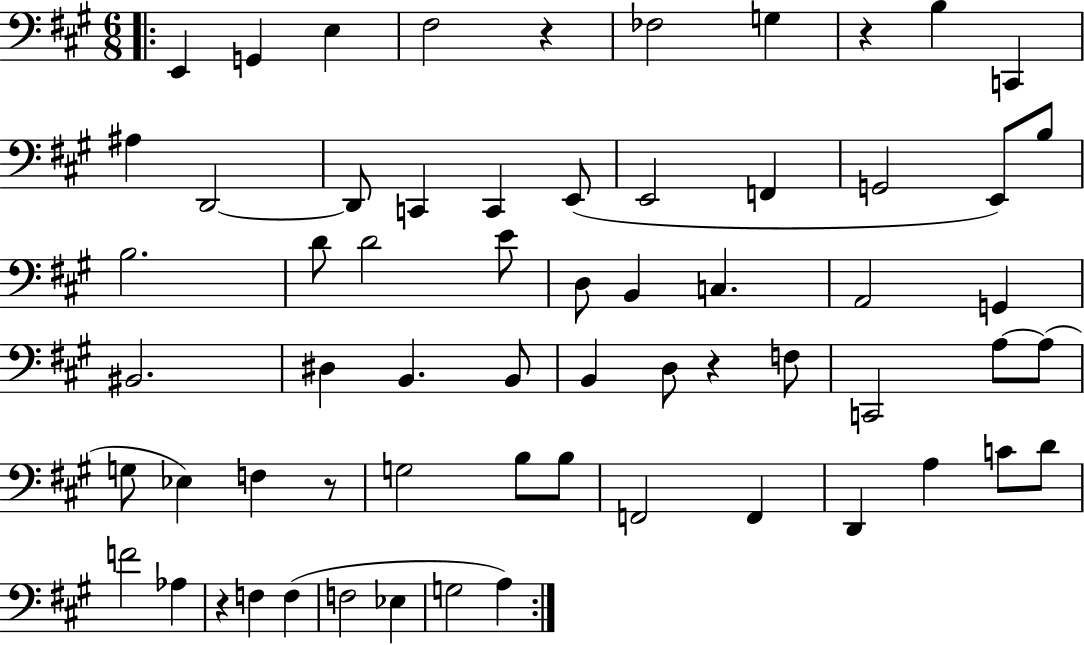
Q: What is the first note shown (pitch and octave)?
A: E2